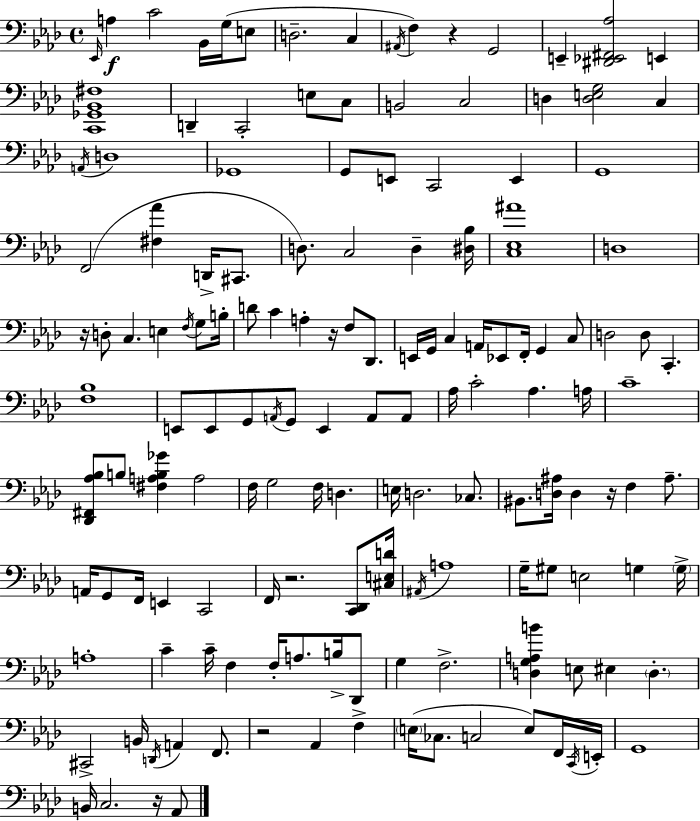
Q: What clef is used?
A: bass